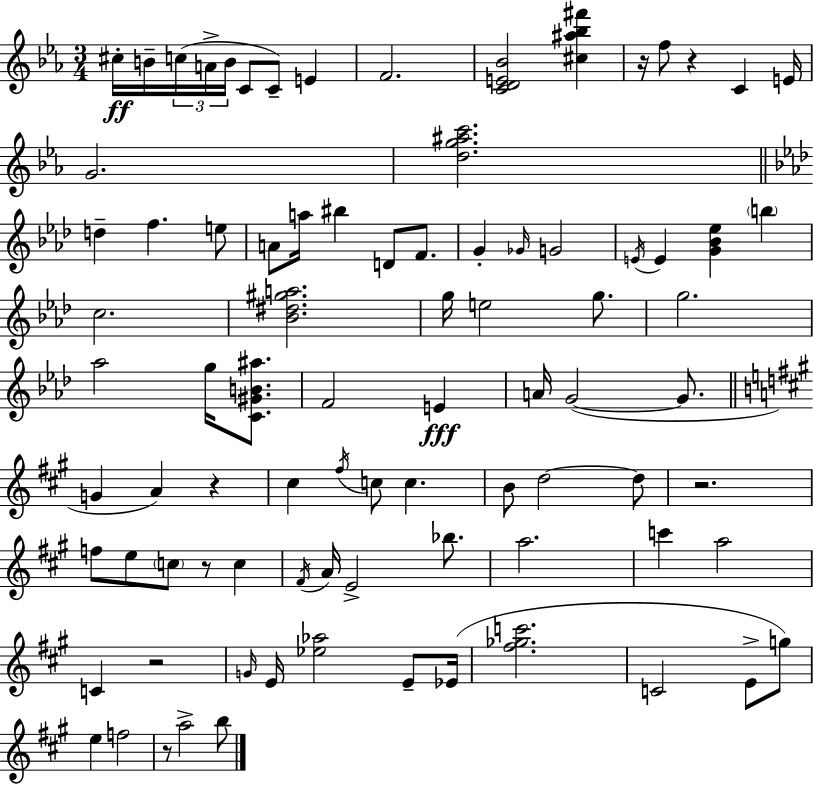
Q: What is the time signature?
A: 3/4